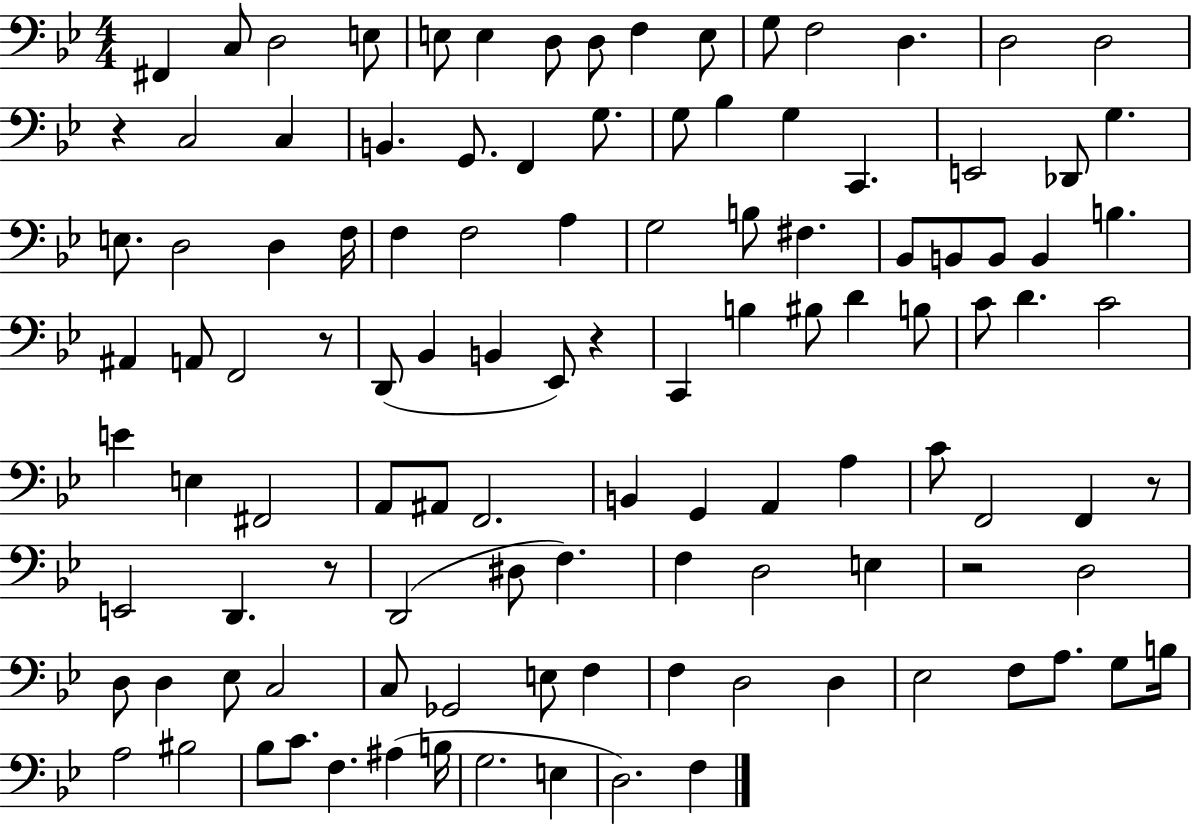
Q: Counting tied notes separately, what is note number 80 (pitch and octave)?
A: D3